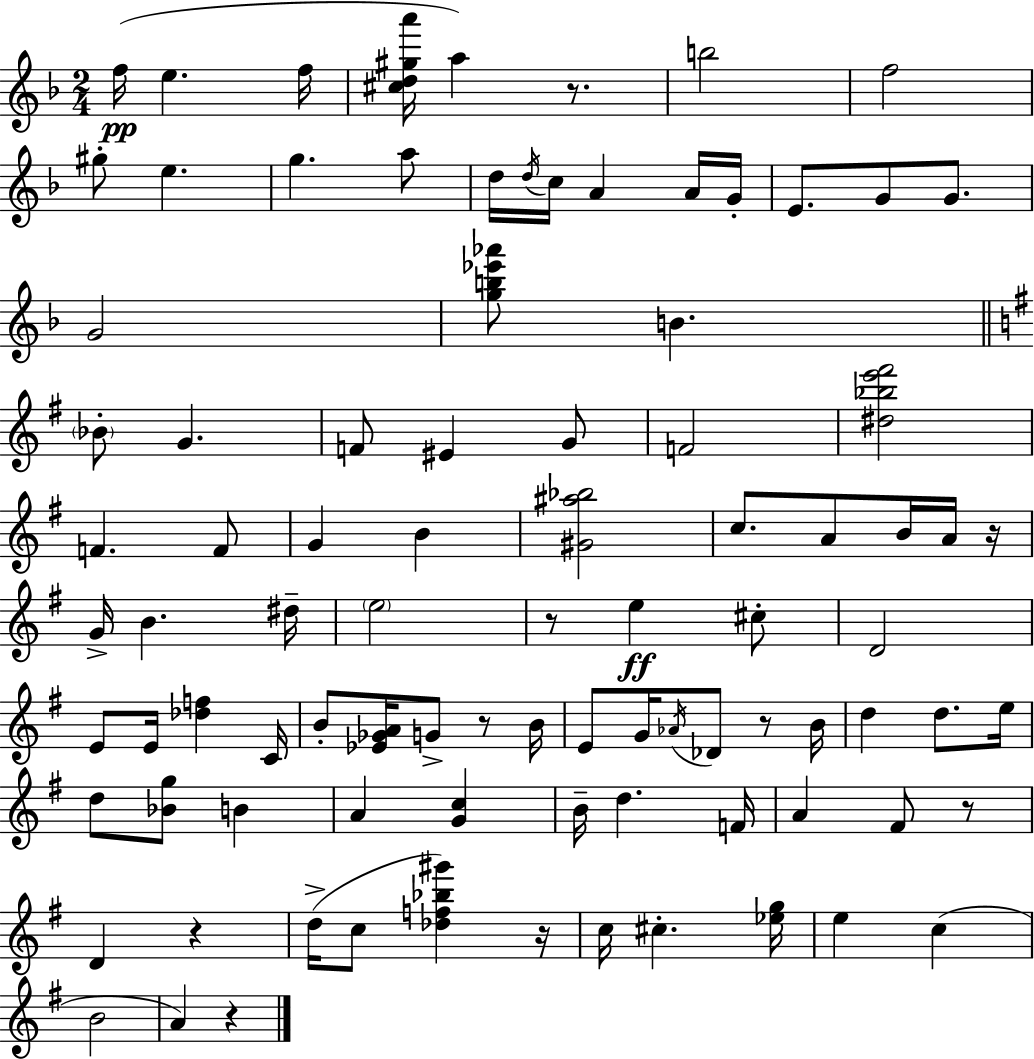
{
  \clef treble
  \numericTimeSignature
  \time 2/4
  \key d \minor
  f''16(\pp e''4. f''16 | <cis'' d'' gis'' a'''>16 a''4) r8. | b''2 | f''2 | \break gis''8-. e''4. | g''4. a''8 | d''16 \acciaccatura { d''16 } c''16 a'4 a'16 g'16-. | e'8. g'8 g'8. | \break g'2 | <g'' b'' ees''' aes'''>8 b'4. | \bar "||" \break \key g \major \parenthesize bes'8-. g'4. | f'8 eis'4 g'8 | f'2 | <dis'' bes'' e''' fis'''>2 | \break f'4. f'8 | g'4 b'4 | <gis' ais'' bes''>2 | c''8. a'8 b'16 a'16 r16 | \break g'16-> b'4. dis''16-- | \parenthesize e''2 | r8 e''4\ff cis''8-. | d'2 | \break e'8 e'16 <des'' f''>4 c'16 | b'8-. <ees' ges' a'>16 g'8-> r8 b'16 | e'8 g'16 \acciaccatura { aes'16 } des'8 r8 b'16 | d''4 d''8. e''16 | \break d''8 <bes' g''>8 b'4 | a'4 <g' c''>4 | b'16-- d''4. f'16 | a'4 fis'8 r8 | \break d'4 r4 | d''16->( c''8 <des'' f'' bes'' gis'''>4) r16 | c''16 cis''4.-. <ees'' g''>16 | e''4 c''4( | \break b'2 | a'4) r4 | \bar "|."
}